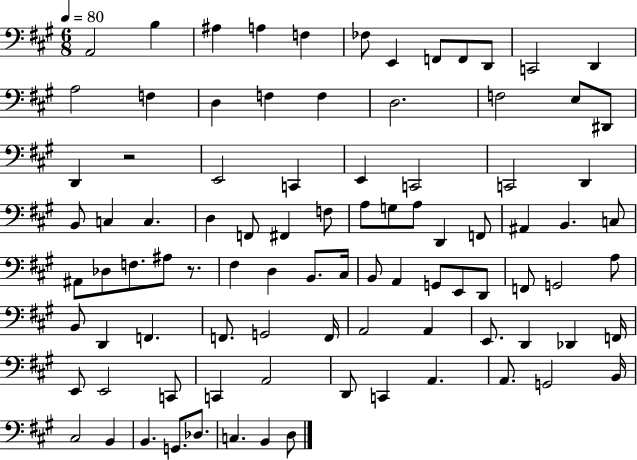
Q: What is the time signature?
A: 6/8